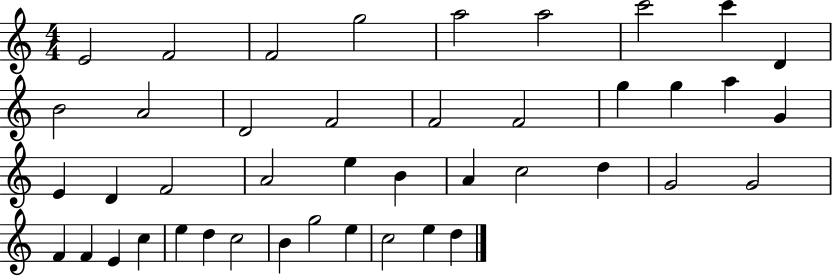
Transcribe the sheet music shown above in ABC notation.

X:1
T:
M:4/4
L:1/8
K:C
E4 F4 | F4 g4 | a4 a4 | c'4 c'2 D2 |
B4 A4 | D4 F4 | F4 F4 | g2 g2 a2 G2 |
E2 D2 F4 | A4 e2 B2 | A2 c4 d2 | G4 G4 |
F2 F2 E2 c2 | e2 d2 c4 | B2 g4 e2 | c4 e2 d2 |]